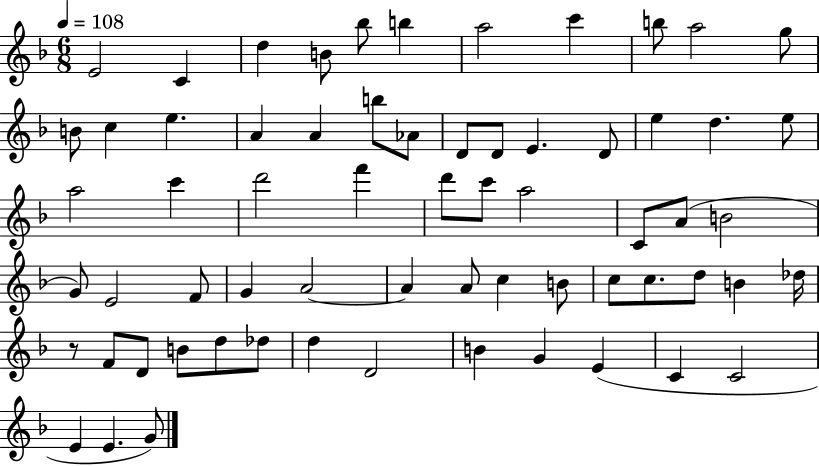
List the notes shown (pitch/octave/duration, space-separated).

E4/h C4/q D5/q B4/e Bb5/e B5/q A5/h C6/q B5/e A5/h G5/e B4/e C5/q E5/q. A4/q A4/q B5/e Ab4/e D4/e D4/e E4/q. D4/e E5/q D5/q. E5/e A5/h C6/q D6/h F6/q D6/e C6/e A5/h C4/e A4/e B4/h G4/e E4/h F4/e G4/q A4/h A4/q A4/e C5/q B4/e C5/e C5/e. D5/e B4/q Db5/s R/e F4/e D4/e B4/e D5/e Db5/e D5/q D4/h B4/q G4/q E4/q C4/q C4/h E4/q E4/q. G4/e